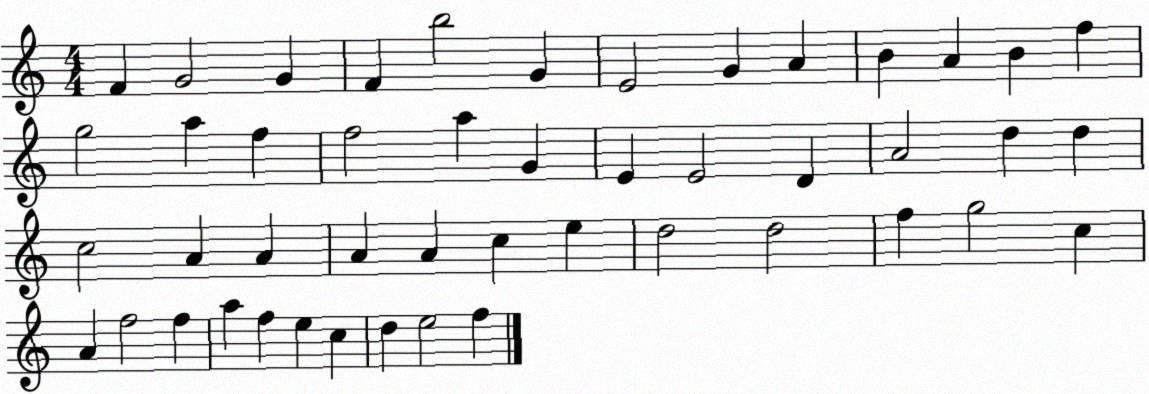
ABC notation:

X:1
T:
M:4/4
L:1/8
K:C
F2 G4 G2 | F2 b4 G2 | E4 G2 A2 | B2 A2 B2 f2 |
g4 a2 f2 | f4 a2 G2 | E2 E4 D2 | A4 d2 d2 |
c4 A2 A2 | A2 A2 c2 e2 | d4 d4 | f2 g4 c2 |
A2 f4 f2 | a2 f2 e2 c2 | d2 e4 f2 |]